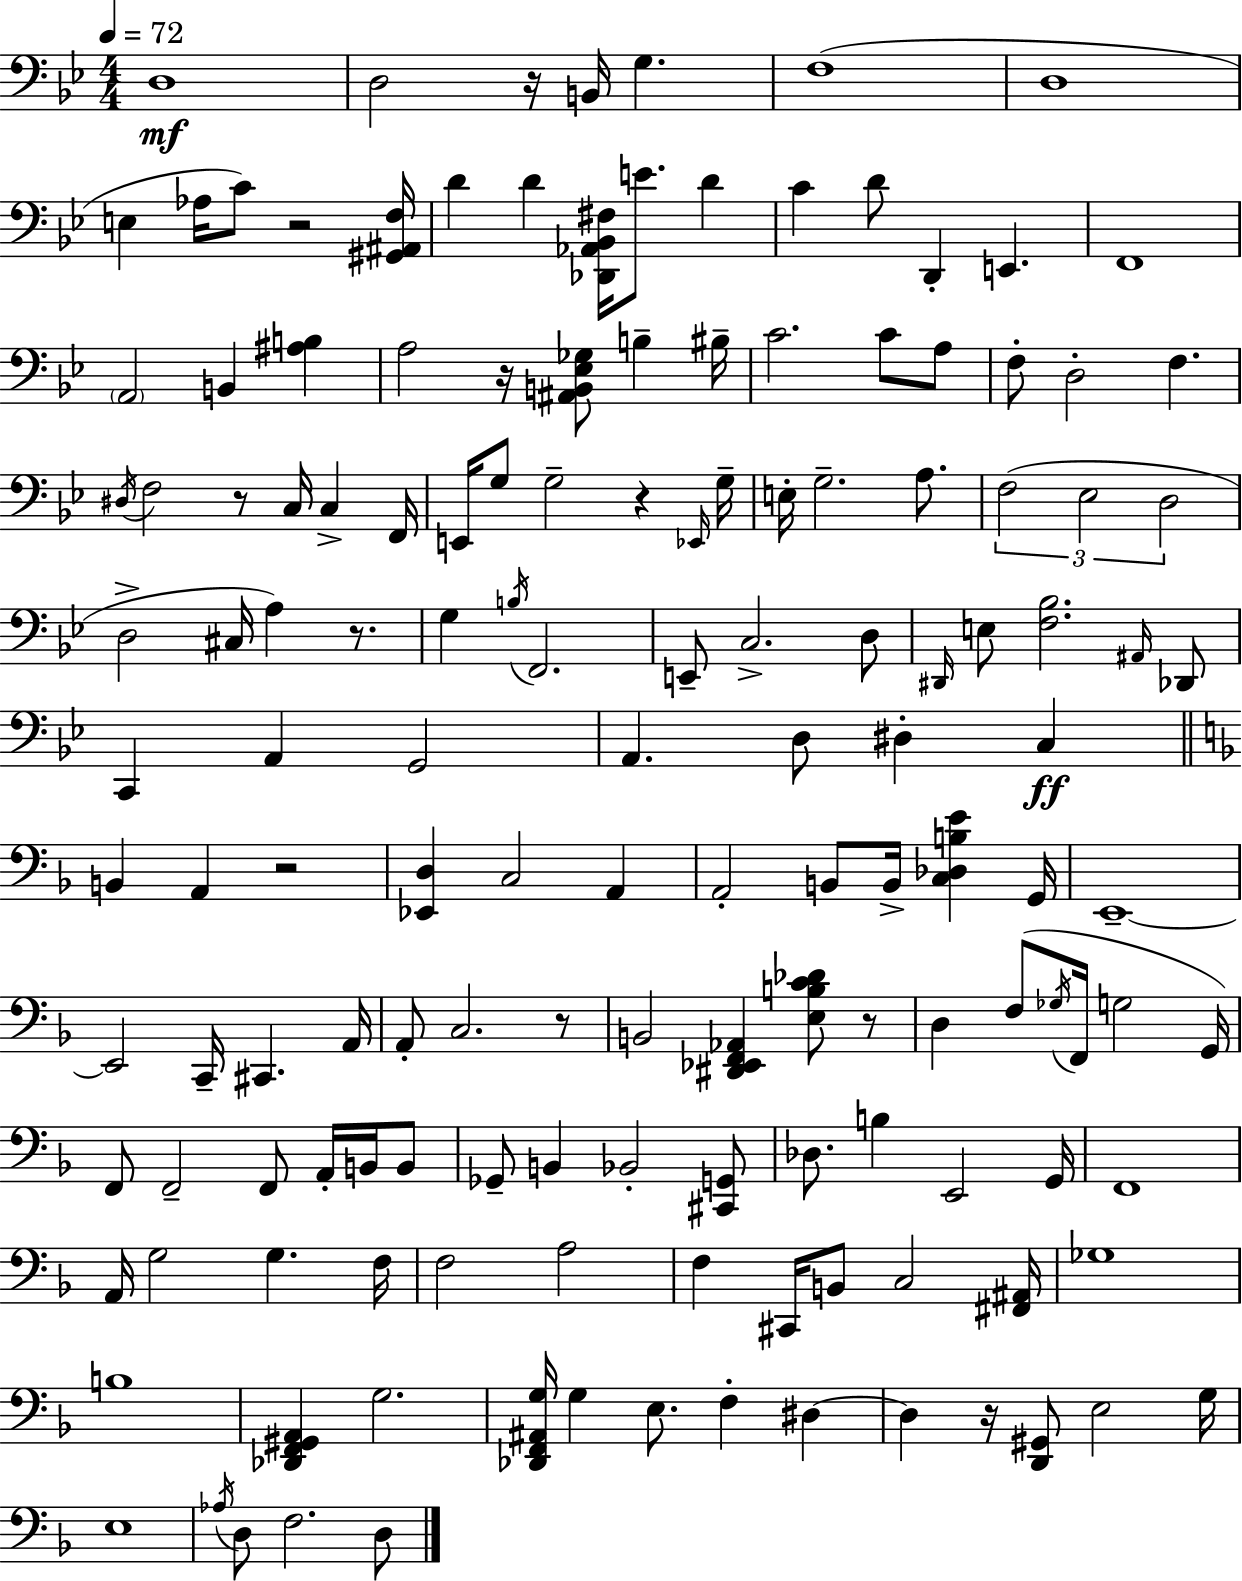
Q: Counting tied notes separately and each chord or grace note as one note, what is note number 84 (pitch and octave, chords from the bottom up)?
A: C#2